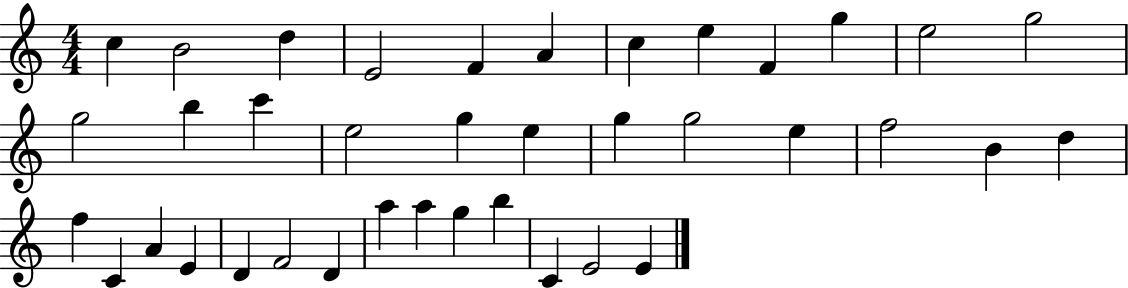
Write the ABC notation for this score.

X:1
T:
M:4/4
L:1/8
K:C
c2 B4 d2 | E4 F2 A2 | c2 e2 F2 g2 | e4 g4 |
g4 b2 c'2 | e4 g2 e2 | g2 g4 e2 | f4 B2 d2 |
f2 C2 A2 E2 | D2 F4 D2 | a2 a2 g2 b2 | C2 E4 E2 |]